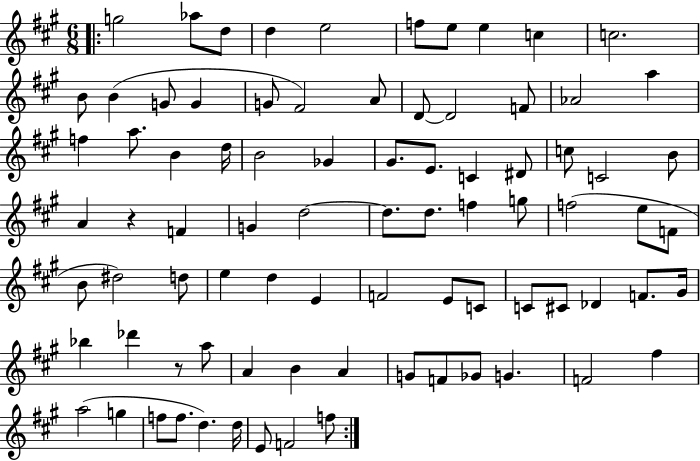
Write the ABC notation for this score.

X:1
T:
M:6/8
L:1/8
K:A
|: =g4 _a d | d2 e4 | =f e e2 =c2 | =c6 |
B (B2 =G =G2 | =G F4) A | D- D4 =F | _A4 =a2 |
=f2 a3/2 B2 d/2 | B4 _G2 | G3/2 E3/2 =C2 ^D | =c =C4 B |
A2 z2 =F2 | =G2 d4- | d3/2 d3/2 =f2 =g | (=f4 e =F |
B ^d4) =d | e2 d2 E2 | =F4 E =C | =C ^C _D2 =F3/2 G/2 |
_b2 _d'2 z a | A2 B2 A2 | =G =F _G =G3 | =F4 ^f2 |
(a4 =g2 | =f =f3/2 d3) d/2 | E =F4 =f :|